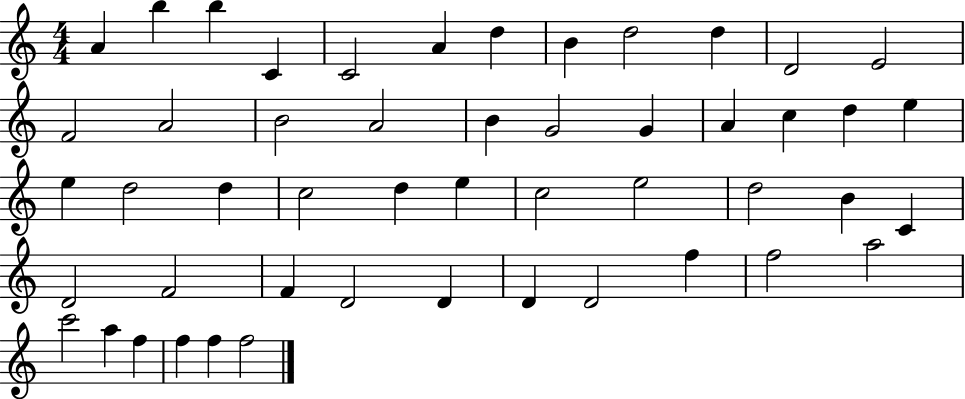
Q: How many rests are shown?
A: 0